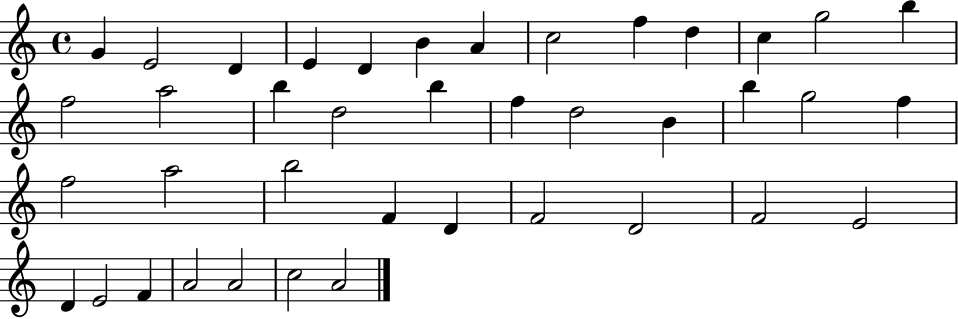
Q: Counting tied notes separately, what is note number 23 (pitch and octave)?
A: G5